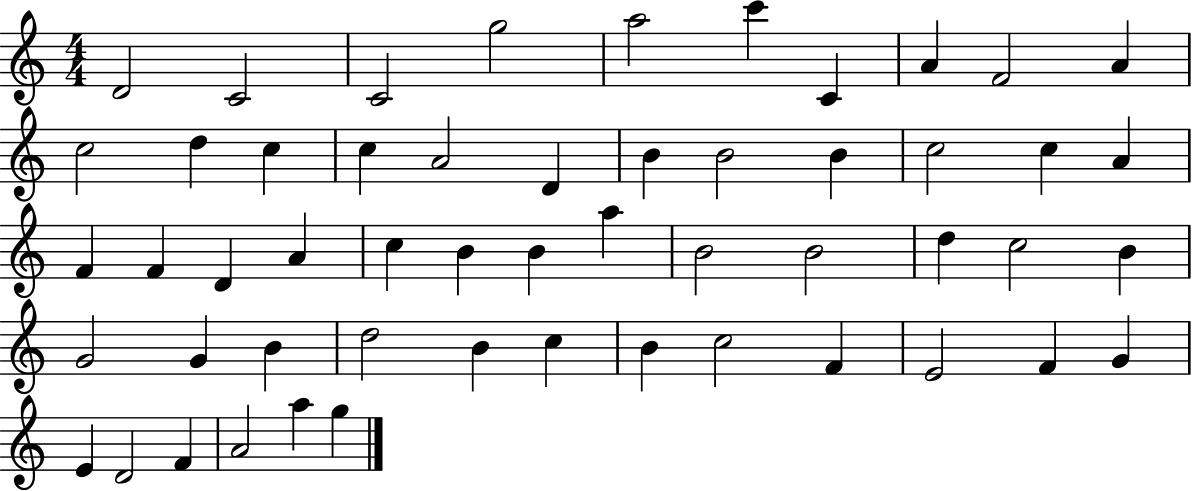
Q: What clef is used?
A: treble